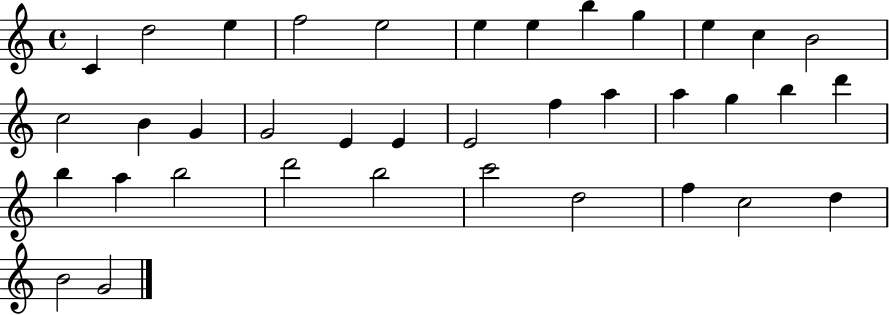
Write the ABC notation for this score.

X:1
T:
M:C
L:1/8
K:C
C2 d4 e2 | f4 e4 | e2 e2 b2 g2 | e2 c2 B4 |
c4 B2 G2 | G4 E2 E2 | E4 f2 a2 | a2 g2 b2 d'2 |
b2 a2 b4 | d'4 b4 | c'4 d4 | f2 c4 d2 |
B4 G4 |]